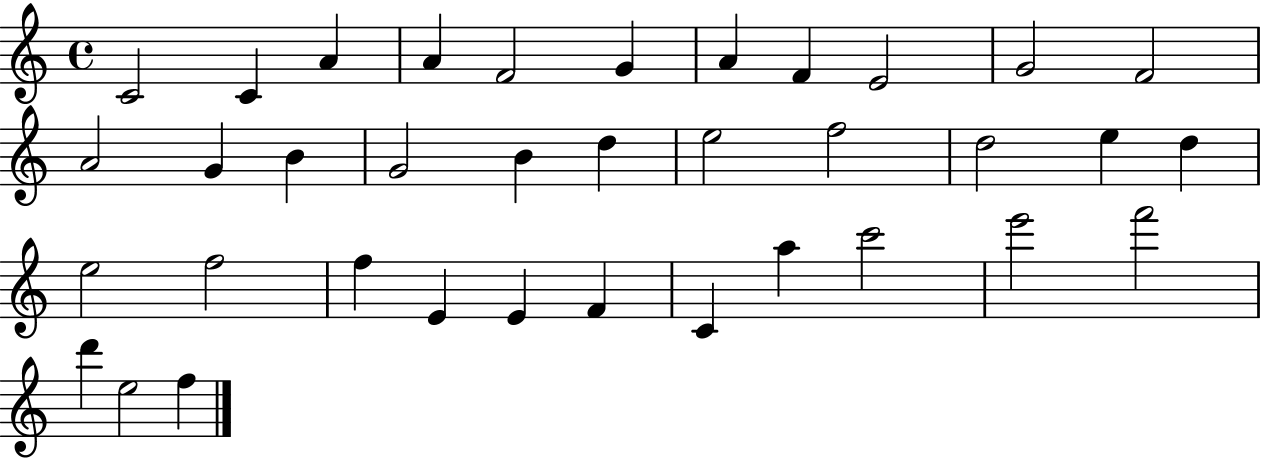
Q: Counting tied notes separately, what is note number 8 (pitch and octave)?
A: F4